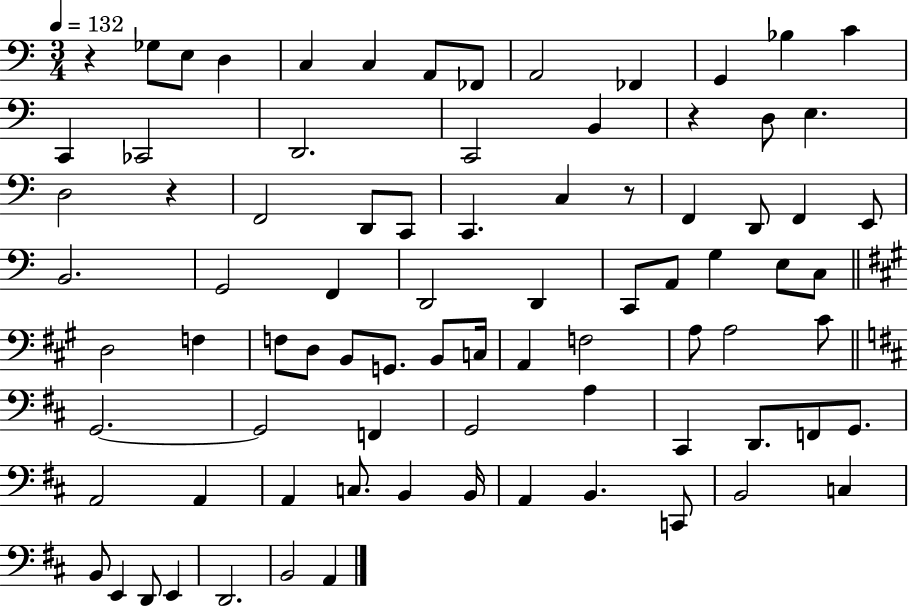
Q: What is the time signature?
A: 3/4